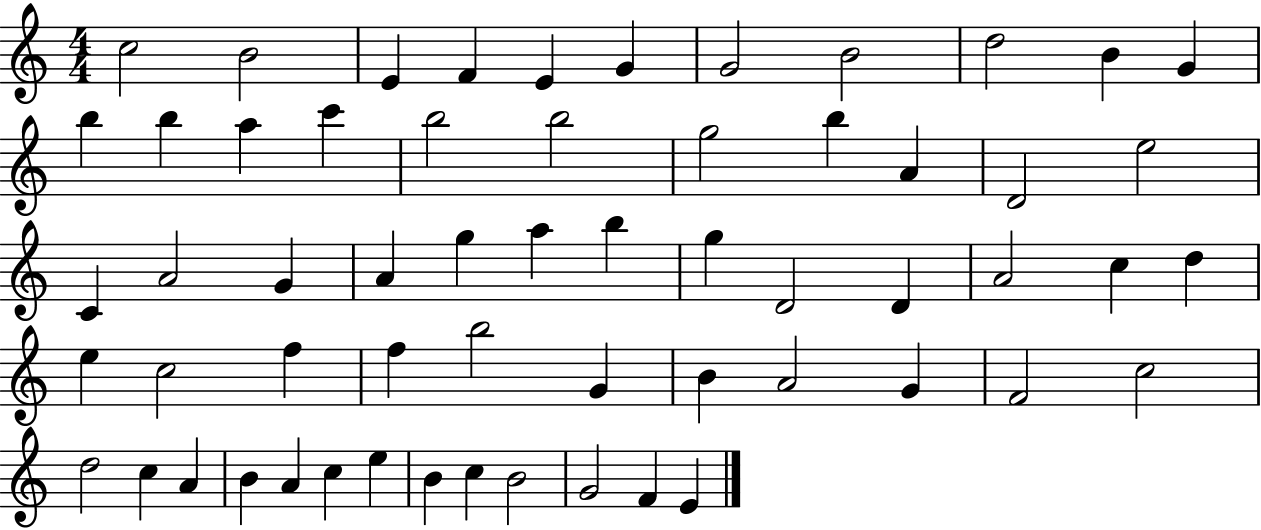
{
  \clef treble
  \numericTimeSignature
  \time 4/4
  \key c \major
  c''2 b'2 | e'4 f'4 e'4 g'4 | g'2 b'2 | d''2 b'4 g'4 | \break b''4 b''4 a''4 c'''4 | b''2 b''2 | g''2 b''4 a'4 | d'2 e''2 | \break c'4 a'2 g'4 | a'4 g''4 a''4 b''4 | g''4 d'2 d'4 | a'2 c''4 d''4 | \break e''4 c''2 f''4 | f''4 b''2 g'4 | b'4 a'2 g'4 | f'2 c''2 | \break d''2 c''4 a'4 | b'4 a'4 c''4 e''4 | b'4 c''4 b'2 | g'2 f'4 e'4 | \break \bar "|."
}